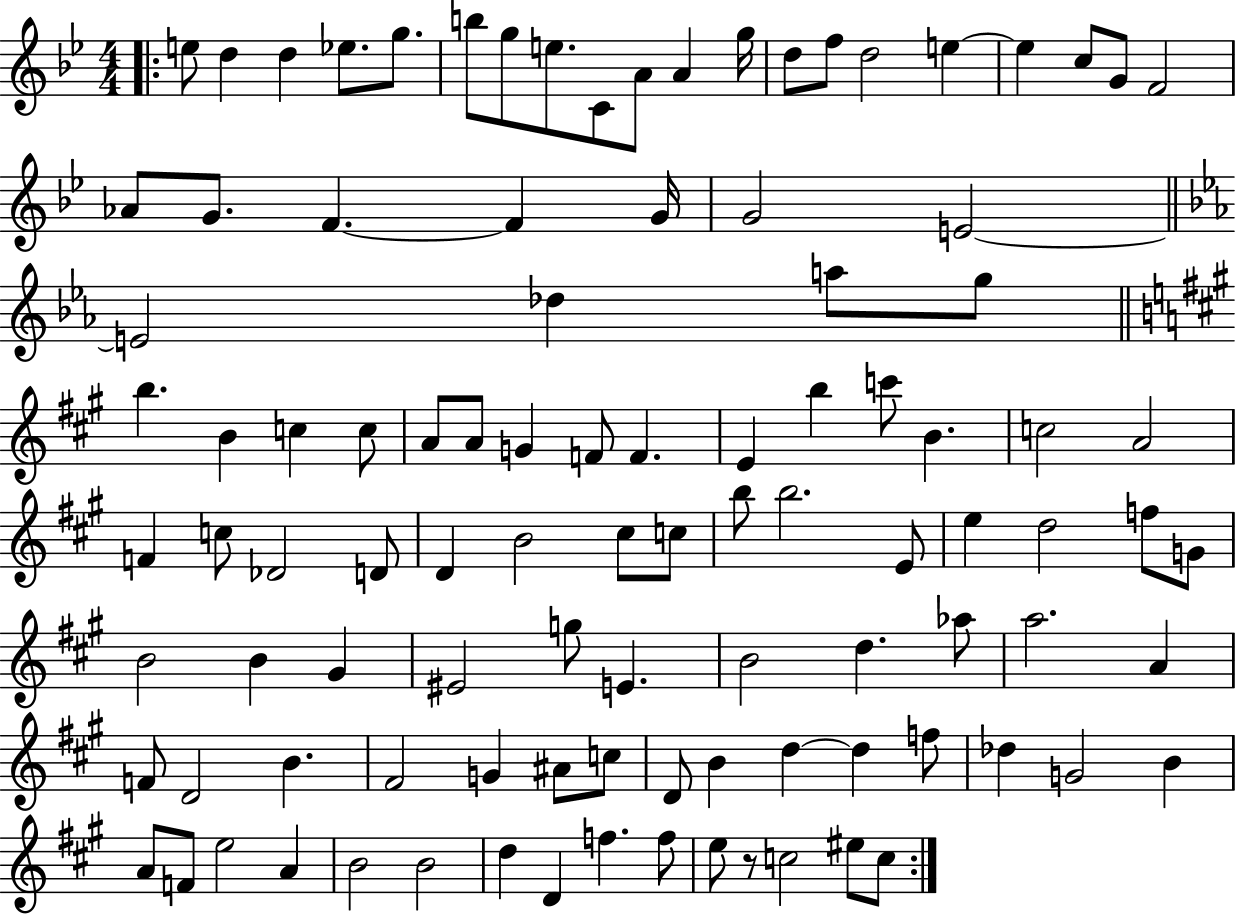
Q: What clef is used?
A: treble